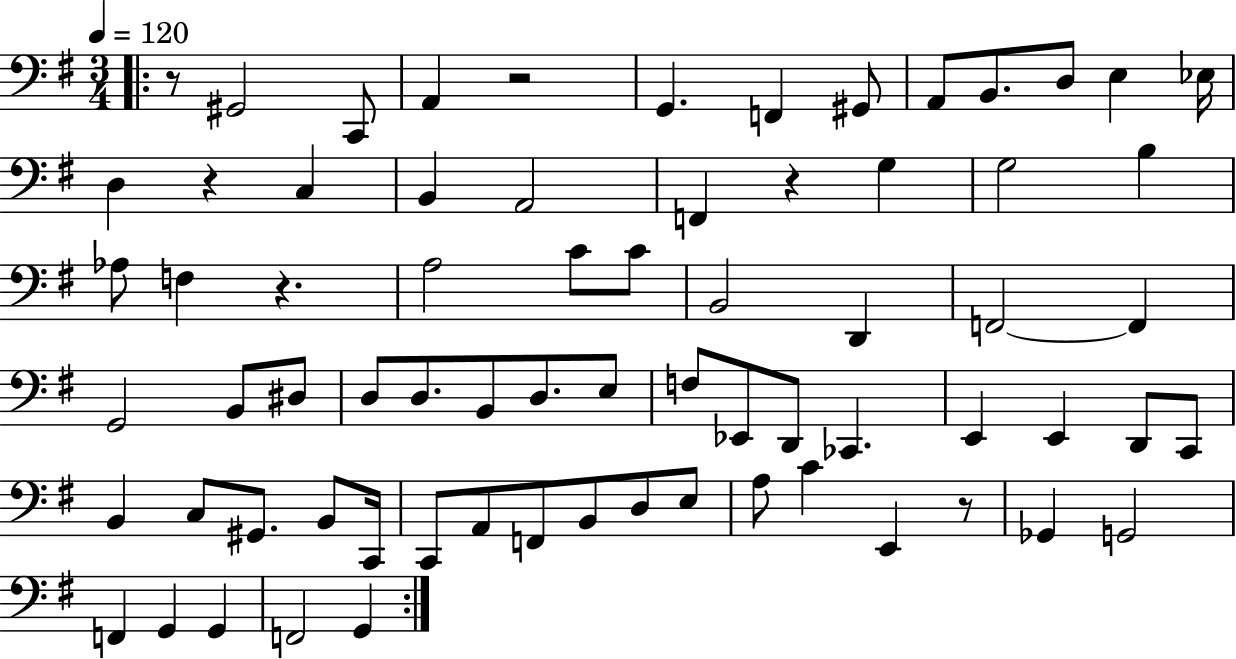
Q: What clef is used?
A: bass